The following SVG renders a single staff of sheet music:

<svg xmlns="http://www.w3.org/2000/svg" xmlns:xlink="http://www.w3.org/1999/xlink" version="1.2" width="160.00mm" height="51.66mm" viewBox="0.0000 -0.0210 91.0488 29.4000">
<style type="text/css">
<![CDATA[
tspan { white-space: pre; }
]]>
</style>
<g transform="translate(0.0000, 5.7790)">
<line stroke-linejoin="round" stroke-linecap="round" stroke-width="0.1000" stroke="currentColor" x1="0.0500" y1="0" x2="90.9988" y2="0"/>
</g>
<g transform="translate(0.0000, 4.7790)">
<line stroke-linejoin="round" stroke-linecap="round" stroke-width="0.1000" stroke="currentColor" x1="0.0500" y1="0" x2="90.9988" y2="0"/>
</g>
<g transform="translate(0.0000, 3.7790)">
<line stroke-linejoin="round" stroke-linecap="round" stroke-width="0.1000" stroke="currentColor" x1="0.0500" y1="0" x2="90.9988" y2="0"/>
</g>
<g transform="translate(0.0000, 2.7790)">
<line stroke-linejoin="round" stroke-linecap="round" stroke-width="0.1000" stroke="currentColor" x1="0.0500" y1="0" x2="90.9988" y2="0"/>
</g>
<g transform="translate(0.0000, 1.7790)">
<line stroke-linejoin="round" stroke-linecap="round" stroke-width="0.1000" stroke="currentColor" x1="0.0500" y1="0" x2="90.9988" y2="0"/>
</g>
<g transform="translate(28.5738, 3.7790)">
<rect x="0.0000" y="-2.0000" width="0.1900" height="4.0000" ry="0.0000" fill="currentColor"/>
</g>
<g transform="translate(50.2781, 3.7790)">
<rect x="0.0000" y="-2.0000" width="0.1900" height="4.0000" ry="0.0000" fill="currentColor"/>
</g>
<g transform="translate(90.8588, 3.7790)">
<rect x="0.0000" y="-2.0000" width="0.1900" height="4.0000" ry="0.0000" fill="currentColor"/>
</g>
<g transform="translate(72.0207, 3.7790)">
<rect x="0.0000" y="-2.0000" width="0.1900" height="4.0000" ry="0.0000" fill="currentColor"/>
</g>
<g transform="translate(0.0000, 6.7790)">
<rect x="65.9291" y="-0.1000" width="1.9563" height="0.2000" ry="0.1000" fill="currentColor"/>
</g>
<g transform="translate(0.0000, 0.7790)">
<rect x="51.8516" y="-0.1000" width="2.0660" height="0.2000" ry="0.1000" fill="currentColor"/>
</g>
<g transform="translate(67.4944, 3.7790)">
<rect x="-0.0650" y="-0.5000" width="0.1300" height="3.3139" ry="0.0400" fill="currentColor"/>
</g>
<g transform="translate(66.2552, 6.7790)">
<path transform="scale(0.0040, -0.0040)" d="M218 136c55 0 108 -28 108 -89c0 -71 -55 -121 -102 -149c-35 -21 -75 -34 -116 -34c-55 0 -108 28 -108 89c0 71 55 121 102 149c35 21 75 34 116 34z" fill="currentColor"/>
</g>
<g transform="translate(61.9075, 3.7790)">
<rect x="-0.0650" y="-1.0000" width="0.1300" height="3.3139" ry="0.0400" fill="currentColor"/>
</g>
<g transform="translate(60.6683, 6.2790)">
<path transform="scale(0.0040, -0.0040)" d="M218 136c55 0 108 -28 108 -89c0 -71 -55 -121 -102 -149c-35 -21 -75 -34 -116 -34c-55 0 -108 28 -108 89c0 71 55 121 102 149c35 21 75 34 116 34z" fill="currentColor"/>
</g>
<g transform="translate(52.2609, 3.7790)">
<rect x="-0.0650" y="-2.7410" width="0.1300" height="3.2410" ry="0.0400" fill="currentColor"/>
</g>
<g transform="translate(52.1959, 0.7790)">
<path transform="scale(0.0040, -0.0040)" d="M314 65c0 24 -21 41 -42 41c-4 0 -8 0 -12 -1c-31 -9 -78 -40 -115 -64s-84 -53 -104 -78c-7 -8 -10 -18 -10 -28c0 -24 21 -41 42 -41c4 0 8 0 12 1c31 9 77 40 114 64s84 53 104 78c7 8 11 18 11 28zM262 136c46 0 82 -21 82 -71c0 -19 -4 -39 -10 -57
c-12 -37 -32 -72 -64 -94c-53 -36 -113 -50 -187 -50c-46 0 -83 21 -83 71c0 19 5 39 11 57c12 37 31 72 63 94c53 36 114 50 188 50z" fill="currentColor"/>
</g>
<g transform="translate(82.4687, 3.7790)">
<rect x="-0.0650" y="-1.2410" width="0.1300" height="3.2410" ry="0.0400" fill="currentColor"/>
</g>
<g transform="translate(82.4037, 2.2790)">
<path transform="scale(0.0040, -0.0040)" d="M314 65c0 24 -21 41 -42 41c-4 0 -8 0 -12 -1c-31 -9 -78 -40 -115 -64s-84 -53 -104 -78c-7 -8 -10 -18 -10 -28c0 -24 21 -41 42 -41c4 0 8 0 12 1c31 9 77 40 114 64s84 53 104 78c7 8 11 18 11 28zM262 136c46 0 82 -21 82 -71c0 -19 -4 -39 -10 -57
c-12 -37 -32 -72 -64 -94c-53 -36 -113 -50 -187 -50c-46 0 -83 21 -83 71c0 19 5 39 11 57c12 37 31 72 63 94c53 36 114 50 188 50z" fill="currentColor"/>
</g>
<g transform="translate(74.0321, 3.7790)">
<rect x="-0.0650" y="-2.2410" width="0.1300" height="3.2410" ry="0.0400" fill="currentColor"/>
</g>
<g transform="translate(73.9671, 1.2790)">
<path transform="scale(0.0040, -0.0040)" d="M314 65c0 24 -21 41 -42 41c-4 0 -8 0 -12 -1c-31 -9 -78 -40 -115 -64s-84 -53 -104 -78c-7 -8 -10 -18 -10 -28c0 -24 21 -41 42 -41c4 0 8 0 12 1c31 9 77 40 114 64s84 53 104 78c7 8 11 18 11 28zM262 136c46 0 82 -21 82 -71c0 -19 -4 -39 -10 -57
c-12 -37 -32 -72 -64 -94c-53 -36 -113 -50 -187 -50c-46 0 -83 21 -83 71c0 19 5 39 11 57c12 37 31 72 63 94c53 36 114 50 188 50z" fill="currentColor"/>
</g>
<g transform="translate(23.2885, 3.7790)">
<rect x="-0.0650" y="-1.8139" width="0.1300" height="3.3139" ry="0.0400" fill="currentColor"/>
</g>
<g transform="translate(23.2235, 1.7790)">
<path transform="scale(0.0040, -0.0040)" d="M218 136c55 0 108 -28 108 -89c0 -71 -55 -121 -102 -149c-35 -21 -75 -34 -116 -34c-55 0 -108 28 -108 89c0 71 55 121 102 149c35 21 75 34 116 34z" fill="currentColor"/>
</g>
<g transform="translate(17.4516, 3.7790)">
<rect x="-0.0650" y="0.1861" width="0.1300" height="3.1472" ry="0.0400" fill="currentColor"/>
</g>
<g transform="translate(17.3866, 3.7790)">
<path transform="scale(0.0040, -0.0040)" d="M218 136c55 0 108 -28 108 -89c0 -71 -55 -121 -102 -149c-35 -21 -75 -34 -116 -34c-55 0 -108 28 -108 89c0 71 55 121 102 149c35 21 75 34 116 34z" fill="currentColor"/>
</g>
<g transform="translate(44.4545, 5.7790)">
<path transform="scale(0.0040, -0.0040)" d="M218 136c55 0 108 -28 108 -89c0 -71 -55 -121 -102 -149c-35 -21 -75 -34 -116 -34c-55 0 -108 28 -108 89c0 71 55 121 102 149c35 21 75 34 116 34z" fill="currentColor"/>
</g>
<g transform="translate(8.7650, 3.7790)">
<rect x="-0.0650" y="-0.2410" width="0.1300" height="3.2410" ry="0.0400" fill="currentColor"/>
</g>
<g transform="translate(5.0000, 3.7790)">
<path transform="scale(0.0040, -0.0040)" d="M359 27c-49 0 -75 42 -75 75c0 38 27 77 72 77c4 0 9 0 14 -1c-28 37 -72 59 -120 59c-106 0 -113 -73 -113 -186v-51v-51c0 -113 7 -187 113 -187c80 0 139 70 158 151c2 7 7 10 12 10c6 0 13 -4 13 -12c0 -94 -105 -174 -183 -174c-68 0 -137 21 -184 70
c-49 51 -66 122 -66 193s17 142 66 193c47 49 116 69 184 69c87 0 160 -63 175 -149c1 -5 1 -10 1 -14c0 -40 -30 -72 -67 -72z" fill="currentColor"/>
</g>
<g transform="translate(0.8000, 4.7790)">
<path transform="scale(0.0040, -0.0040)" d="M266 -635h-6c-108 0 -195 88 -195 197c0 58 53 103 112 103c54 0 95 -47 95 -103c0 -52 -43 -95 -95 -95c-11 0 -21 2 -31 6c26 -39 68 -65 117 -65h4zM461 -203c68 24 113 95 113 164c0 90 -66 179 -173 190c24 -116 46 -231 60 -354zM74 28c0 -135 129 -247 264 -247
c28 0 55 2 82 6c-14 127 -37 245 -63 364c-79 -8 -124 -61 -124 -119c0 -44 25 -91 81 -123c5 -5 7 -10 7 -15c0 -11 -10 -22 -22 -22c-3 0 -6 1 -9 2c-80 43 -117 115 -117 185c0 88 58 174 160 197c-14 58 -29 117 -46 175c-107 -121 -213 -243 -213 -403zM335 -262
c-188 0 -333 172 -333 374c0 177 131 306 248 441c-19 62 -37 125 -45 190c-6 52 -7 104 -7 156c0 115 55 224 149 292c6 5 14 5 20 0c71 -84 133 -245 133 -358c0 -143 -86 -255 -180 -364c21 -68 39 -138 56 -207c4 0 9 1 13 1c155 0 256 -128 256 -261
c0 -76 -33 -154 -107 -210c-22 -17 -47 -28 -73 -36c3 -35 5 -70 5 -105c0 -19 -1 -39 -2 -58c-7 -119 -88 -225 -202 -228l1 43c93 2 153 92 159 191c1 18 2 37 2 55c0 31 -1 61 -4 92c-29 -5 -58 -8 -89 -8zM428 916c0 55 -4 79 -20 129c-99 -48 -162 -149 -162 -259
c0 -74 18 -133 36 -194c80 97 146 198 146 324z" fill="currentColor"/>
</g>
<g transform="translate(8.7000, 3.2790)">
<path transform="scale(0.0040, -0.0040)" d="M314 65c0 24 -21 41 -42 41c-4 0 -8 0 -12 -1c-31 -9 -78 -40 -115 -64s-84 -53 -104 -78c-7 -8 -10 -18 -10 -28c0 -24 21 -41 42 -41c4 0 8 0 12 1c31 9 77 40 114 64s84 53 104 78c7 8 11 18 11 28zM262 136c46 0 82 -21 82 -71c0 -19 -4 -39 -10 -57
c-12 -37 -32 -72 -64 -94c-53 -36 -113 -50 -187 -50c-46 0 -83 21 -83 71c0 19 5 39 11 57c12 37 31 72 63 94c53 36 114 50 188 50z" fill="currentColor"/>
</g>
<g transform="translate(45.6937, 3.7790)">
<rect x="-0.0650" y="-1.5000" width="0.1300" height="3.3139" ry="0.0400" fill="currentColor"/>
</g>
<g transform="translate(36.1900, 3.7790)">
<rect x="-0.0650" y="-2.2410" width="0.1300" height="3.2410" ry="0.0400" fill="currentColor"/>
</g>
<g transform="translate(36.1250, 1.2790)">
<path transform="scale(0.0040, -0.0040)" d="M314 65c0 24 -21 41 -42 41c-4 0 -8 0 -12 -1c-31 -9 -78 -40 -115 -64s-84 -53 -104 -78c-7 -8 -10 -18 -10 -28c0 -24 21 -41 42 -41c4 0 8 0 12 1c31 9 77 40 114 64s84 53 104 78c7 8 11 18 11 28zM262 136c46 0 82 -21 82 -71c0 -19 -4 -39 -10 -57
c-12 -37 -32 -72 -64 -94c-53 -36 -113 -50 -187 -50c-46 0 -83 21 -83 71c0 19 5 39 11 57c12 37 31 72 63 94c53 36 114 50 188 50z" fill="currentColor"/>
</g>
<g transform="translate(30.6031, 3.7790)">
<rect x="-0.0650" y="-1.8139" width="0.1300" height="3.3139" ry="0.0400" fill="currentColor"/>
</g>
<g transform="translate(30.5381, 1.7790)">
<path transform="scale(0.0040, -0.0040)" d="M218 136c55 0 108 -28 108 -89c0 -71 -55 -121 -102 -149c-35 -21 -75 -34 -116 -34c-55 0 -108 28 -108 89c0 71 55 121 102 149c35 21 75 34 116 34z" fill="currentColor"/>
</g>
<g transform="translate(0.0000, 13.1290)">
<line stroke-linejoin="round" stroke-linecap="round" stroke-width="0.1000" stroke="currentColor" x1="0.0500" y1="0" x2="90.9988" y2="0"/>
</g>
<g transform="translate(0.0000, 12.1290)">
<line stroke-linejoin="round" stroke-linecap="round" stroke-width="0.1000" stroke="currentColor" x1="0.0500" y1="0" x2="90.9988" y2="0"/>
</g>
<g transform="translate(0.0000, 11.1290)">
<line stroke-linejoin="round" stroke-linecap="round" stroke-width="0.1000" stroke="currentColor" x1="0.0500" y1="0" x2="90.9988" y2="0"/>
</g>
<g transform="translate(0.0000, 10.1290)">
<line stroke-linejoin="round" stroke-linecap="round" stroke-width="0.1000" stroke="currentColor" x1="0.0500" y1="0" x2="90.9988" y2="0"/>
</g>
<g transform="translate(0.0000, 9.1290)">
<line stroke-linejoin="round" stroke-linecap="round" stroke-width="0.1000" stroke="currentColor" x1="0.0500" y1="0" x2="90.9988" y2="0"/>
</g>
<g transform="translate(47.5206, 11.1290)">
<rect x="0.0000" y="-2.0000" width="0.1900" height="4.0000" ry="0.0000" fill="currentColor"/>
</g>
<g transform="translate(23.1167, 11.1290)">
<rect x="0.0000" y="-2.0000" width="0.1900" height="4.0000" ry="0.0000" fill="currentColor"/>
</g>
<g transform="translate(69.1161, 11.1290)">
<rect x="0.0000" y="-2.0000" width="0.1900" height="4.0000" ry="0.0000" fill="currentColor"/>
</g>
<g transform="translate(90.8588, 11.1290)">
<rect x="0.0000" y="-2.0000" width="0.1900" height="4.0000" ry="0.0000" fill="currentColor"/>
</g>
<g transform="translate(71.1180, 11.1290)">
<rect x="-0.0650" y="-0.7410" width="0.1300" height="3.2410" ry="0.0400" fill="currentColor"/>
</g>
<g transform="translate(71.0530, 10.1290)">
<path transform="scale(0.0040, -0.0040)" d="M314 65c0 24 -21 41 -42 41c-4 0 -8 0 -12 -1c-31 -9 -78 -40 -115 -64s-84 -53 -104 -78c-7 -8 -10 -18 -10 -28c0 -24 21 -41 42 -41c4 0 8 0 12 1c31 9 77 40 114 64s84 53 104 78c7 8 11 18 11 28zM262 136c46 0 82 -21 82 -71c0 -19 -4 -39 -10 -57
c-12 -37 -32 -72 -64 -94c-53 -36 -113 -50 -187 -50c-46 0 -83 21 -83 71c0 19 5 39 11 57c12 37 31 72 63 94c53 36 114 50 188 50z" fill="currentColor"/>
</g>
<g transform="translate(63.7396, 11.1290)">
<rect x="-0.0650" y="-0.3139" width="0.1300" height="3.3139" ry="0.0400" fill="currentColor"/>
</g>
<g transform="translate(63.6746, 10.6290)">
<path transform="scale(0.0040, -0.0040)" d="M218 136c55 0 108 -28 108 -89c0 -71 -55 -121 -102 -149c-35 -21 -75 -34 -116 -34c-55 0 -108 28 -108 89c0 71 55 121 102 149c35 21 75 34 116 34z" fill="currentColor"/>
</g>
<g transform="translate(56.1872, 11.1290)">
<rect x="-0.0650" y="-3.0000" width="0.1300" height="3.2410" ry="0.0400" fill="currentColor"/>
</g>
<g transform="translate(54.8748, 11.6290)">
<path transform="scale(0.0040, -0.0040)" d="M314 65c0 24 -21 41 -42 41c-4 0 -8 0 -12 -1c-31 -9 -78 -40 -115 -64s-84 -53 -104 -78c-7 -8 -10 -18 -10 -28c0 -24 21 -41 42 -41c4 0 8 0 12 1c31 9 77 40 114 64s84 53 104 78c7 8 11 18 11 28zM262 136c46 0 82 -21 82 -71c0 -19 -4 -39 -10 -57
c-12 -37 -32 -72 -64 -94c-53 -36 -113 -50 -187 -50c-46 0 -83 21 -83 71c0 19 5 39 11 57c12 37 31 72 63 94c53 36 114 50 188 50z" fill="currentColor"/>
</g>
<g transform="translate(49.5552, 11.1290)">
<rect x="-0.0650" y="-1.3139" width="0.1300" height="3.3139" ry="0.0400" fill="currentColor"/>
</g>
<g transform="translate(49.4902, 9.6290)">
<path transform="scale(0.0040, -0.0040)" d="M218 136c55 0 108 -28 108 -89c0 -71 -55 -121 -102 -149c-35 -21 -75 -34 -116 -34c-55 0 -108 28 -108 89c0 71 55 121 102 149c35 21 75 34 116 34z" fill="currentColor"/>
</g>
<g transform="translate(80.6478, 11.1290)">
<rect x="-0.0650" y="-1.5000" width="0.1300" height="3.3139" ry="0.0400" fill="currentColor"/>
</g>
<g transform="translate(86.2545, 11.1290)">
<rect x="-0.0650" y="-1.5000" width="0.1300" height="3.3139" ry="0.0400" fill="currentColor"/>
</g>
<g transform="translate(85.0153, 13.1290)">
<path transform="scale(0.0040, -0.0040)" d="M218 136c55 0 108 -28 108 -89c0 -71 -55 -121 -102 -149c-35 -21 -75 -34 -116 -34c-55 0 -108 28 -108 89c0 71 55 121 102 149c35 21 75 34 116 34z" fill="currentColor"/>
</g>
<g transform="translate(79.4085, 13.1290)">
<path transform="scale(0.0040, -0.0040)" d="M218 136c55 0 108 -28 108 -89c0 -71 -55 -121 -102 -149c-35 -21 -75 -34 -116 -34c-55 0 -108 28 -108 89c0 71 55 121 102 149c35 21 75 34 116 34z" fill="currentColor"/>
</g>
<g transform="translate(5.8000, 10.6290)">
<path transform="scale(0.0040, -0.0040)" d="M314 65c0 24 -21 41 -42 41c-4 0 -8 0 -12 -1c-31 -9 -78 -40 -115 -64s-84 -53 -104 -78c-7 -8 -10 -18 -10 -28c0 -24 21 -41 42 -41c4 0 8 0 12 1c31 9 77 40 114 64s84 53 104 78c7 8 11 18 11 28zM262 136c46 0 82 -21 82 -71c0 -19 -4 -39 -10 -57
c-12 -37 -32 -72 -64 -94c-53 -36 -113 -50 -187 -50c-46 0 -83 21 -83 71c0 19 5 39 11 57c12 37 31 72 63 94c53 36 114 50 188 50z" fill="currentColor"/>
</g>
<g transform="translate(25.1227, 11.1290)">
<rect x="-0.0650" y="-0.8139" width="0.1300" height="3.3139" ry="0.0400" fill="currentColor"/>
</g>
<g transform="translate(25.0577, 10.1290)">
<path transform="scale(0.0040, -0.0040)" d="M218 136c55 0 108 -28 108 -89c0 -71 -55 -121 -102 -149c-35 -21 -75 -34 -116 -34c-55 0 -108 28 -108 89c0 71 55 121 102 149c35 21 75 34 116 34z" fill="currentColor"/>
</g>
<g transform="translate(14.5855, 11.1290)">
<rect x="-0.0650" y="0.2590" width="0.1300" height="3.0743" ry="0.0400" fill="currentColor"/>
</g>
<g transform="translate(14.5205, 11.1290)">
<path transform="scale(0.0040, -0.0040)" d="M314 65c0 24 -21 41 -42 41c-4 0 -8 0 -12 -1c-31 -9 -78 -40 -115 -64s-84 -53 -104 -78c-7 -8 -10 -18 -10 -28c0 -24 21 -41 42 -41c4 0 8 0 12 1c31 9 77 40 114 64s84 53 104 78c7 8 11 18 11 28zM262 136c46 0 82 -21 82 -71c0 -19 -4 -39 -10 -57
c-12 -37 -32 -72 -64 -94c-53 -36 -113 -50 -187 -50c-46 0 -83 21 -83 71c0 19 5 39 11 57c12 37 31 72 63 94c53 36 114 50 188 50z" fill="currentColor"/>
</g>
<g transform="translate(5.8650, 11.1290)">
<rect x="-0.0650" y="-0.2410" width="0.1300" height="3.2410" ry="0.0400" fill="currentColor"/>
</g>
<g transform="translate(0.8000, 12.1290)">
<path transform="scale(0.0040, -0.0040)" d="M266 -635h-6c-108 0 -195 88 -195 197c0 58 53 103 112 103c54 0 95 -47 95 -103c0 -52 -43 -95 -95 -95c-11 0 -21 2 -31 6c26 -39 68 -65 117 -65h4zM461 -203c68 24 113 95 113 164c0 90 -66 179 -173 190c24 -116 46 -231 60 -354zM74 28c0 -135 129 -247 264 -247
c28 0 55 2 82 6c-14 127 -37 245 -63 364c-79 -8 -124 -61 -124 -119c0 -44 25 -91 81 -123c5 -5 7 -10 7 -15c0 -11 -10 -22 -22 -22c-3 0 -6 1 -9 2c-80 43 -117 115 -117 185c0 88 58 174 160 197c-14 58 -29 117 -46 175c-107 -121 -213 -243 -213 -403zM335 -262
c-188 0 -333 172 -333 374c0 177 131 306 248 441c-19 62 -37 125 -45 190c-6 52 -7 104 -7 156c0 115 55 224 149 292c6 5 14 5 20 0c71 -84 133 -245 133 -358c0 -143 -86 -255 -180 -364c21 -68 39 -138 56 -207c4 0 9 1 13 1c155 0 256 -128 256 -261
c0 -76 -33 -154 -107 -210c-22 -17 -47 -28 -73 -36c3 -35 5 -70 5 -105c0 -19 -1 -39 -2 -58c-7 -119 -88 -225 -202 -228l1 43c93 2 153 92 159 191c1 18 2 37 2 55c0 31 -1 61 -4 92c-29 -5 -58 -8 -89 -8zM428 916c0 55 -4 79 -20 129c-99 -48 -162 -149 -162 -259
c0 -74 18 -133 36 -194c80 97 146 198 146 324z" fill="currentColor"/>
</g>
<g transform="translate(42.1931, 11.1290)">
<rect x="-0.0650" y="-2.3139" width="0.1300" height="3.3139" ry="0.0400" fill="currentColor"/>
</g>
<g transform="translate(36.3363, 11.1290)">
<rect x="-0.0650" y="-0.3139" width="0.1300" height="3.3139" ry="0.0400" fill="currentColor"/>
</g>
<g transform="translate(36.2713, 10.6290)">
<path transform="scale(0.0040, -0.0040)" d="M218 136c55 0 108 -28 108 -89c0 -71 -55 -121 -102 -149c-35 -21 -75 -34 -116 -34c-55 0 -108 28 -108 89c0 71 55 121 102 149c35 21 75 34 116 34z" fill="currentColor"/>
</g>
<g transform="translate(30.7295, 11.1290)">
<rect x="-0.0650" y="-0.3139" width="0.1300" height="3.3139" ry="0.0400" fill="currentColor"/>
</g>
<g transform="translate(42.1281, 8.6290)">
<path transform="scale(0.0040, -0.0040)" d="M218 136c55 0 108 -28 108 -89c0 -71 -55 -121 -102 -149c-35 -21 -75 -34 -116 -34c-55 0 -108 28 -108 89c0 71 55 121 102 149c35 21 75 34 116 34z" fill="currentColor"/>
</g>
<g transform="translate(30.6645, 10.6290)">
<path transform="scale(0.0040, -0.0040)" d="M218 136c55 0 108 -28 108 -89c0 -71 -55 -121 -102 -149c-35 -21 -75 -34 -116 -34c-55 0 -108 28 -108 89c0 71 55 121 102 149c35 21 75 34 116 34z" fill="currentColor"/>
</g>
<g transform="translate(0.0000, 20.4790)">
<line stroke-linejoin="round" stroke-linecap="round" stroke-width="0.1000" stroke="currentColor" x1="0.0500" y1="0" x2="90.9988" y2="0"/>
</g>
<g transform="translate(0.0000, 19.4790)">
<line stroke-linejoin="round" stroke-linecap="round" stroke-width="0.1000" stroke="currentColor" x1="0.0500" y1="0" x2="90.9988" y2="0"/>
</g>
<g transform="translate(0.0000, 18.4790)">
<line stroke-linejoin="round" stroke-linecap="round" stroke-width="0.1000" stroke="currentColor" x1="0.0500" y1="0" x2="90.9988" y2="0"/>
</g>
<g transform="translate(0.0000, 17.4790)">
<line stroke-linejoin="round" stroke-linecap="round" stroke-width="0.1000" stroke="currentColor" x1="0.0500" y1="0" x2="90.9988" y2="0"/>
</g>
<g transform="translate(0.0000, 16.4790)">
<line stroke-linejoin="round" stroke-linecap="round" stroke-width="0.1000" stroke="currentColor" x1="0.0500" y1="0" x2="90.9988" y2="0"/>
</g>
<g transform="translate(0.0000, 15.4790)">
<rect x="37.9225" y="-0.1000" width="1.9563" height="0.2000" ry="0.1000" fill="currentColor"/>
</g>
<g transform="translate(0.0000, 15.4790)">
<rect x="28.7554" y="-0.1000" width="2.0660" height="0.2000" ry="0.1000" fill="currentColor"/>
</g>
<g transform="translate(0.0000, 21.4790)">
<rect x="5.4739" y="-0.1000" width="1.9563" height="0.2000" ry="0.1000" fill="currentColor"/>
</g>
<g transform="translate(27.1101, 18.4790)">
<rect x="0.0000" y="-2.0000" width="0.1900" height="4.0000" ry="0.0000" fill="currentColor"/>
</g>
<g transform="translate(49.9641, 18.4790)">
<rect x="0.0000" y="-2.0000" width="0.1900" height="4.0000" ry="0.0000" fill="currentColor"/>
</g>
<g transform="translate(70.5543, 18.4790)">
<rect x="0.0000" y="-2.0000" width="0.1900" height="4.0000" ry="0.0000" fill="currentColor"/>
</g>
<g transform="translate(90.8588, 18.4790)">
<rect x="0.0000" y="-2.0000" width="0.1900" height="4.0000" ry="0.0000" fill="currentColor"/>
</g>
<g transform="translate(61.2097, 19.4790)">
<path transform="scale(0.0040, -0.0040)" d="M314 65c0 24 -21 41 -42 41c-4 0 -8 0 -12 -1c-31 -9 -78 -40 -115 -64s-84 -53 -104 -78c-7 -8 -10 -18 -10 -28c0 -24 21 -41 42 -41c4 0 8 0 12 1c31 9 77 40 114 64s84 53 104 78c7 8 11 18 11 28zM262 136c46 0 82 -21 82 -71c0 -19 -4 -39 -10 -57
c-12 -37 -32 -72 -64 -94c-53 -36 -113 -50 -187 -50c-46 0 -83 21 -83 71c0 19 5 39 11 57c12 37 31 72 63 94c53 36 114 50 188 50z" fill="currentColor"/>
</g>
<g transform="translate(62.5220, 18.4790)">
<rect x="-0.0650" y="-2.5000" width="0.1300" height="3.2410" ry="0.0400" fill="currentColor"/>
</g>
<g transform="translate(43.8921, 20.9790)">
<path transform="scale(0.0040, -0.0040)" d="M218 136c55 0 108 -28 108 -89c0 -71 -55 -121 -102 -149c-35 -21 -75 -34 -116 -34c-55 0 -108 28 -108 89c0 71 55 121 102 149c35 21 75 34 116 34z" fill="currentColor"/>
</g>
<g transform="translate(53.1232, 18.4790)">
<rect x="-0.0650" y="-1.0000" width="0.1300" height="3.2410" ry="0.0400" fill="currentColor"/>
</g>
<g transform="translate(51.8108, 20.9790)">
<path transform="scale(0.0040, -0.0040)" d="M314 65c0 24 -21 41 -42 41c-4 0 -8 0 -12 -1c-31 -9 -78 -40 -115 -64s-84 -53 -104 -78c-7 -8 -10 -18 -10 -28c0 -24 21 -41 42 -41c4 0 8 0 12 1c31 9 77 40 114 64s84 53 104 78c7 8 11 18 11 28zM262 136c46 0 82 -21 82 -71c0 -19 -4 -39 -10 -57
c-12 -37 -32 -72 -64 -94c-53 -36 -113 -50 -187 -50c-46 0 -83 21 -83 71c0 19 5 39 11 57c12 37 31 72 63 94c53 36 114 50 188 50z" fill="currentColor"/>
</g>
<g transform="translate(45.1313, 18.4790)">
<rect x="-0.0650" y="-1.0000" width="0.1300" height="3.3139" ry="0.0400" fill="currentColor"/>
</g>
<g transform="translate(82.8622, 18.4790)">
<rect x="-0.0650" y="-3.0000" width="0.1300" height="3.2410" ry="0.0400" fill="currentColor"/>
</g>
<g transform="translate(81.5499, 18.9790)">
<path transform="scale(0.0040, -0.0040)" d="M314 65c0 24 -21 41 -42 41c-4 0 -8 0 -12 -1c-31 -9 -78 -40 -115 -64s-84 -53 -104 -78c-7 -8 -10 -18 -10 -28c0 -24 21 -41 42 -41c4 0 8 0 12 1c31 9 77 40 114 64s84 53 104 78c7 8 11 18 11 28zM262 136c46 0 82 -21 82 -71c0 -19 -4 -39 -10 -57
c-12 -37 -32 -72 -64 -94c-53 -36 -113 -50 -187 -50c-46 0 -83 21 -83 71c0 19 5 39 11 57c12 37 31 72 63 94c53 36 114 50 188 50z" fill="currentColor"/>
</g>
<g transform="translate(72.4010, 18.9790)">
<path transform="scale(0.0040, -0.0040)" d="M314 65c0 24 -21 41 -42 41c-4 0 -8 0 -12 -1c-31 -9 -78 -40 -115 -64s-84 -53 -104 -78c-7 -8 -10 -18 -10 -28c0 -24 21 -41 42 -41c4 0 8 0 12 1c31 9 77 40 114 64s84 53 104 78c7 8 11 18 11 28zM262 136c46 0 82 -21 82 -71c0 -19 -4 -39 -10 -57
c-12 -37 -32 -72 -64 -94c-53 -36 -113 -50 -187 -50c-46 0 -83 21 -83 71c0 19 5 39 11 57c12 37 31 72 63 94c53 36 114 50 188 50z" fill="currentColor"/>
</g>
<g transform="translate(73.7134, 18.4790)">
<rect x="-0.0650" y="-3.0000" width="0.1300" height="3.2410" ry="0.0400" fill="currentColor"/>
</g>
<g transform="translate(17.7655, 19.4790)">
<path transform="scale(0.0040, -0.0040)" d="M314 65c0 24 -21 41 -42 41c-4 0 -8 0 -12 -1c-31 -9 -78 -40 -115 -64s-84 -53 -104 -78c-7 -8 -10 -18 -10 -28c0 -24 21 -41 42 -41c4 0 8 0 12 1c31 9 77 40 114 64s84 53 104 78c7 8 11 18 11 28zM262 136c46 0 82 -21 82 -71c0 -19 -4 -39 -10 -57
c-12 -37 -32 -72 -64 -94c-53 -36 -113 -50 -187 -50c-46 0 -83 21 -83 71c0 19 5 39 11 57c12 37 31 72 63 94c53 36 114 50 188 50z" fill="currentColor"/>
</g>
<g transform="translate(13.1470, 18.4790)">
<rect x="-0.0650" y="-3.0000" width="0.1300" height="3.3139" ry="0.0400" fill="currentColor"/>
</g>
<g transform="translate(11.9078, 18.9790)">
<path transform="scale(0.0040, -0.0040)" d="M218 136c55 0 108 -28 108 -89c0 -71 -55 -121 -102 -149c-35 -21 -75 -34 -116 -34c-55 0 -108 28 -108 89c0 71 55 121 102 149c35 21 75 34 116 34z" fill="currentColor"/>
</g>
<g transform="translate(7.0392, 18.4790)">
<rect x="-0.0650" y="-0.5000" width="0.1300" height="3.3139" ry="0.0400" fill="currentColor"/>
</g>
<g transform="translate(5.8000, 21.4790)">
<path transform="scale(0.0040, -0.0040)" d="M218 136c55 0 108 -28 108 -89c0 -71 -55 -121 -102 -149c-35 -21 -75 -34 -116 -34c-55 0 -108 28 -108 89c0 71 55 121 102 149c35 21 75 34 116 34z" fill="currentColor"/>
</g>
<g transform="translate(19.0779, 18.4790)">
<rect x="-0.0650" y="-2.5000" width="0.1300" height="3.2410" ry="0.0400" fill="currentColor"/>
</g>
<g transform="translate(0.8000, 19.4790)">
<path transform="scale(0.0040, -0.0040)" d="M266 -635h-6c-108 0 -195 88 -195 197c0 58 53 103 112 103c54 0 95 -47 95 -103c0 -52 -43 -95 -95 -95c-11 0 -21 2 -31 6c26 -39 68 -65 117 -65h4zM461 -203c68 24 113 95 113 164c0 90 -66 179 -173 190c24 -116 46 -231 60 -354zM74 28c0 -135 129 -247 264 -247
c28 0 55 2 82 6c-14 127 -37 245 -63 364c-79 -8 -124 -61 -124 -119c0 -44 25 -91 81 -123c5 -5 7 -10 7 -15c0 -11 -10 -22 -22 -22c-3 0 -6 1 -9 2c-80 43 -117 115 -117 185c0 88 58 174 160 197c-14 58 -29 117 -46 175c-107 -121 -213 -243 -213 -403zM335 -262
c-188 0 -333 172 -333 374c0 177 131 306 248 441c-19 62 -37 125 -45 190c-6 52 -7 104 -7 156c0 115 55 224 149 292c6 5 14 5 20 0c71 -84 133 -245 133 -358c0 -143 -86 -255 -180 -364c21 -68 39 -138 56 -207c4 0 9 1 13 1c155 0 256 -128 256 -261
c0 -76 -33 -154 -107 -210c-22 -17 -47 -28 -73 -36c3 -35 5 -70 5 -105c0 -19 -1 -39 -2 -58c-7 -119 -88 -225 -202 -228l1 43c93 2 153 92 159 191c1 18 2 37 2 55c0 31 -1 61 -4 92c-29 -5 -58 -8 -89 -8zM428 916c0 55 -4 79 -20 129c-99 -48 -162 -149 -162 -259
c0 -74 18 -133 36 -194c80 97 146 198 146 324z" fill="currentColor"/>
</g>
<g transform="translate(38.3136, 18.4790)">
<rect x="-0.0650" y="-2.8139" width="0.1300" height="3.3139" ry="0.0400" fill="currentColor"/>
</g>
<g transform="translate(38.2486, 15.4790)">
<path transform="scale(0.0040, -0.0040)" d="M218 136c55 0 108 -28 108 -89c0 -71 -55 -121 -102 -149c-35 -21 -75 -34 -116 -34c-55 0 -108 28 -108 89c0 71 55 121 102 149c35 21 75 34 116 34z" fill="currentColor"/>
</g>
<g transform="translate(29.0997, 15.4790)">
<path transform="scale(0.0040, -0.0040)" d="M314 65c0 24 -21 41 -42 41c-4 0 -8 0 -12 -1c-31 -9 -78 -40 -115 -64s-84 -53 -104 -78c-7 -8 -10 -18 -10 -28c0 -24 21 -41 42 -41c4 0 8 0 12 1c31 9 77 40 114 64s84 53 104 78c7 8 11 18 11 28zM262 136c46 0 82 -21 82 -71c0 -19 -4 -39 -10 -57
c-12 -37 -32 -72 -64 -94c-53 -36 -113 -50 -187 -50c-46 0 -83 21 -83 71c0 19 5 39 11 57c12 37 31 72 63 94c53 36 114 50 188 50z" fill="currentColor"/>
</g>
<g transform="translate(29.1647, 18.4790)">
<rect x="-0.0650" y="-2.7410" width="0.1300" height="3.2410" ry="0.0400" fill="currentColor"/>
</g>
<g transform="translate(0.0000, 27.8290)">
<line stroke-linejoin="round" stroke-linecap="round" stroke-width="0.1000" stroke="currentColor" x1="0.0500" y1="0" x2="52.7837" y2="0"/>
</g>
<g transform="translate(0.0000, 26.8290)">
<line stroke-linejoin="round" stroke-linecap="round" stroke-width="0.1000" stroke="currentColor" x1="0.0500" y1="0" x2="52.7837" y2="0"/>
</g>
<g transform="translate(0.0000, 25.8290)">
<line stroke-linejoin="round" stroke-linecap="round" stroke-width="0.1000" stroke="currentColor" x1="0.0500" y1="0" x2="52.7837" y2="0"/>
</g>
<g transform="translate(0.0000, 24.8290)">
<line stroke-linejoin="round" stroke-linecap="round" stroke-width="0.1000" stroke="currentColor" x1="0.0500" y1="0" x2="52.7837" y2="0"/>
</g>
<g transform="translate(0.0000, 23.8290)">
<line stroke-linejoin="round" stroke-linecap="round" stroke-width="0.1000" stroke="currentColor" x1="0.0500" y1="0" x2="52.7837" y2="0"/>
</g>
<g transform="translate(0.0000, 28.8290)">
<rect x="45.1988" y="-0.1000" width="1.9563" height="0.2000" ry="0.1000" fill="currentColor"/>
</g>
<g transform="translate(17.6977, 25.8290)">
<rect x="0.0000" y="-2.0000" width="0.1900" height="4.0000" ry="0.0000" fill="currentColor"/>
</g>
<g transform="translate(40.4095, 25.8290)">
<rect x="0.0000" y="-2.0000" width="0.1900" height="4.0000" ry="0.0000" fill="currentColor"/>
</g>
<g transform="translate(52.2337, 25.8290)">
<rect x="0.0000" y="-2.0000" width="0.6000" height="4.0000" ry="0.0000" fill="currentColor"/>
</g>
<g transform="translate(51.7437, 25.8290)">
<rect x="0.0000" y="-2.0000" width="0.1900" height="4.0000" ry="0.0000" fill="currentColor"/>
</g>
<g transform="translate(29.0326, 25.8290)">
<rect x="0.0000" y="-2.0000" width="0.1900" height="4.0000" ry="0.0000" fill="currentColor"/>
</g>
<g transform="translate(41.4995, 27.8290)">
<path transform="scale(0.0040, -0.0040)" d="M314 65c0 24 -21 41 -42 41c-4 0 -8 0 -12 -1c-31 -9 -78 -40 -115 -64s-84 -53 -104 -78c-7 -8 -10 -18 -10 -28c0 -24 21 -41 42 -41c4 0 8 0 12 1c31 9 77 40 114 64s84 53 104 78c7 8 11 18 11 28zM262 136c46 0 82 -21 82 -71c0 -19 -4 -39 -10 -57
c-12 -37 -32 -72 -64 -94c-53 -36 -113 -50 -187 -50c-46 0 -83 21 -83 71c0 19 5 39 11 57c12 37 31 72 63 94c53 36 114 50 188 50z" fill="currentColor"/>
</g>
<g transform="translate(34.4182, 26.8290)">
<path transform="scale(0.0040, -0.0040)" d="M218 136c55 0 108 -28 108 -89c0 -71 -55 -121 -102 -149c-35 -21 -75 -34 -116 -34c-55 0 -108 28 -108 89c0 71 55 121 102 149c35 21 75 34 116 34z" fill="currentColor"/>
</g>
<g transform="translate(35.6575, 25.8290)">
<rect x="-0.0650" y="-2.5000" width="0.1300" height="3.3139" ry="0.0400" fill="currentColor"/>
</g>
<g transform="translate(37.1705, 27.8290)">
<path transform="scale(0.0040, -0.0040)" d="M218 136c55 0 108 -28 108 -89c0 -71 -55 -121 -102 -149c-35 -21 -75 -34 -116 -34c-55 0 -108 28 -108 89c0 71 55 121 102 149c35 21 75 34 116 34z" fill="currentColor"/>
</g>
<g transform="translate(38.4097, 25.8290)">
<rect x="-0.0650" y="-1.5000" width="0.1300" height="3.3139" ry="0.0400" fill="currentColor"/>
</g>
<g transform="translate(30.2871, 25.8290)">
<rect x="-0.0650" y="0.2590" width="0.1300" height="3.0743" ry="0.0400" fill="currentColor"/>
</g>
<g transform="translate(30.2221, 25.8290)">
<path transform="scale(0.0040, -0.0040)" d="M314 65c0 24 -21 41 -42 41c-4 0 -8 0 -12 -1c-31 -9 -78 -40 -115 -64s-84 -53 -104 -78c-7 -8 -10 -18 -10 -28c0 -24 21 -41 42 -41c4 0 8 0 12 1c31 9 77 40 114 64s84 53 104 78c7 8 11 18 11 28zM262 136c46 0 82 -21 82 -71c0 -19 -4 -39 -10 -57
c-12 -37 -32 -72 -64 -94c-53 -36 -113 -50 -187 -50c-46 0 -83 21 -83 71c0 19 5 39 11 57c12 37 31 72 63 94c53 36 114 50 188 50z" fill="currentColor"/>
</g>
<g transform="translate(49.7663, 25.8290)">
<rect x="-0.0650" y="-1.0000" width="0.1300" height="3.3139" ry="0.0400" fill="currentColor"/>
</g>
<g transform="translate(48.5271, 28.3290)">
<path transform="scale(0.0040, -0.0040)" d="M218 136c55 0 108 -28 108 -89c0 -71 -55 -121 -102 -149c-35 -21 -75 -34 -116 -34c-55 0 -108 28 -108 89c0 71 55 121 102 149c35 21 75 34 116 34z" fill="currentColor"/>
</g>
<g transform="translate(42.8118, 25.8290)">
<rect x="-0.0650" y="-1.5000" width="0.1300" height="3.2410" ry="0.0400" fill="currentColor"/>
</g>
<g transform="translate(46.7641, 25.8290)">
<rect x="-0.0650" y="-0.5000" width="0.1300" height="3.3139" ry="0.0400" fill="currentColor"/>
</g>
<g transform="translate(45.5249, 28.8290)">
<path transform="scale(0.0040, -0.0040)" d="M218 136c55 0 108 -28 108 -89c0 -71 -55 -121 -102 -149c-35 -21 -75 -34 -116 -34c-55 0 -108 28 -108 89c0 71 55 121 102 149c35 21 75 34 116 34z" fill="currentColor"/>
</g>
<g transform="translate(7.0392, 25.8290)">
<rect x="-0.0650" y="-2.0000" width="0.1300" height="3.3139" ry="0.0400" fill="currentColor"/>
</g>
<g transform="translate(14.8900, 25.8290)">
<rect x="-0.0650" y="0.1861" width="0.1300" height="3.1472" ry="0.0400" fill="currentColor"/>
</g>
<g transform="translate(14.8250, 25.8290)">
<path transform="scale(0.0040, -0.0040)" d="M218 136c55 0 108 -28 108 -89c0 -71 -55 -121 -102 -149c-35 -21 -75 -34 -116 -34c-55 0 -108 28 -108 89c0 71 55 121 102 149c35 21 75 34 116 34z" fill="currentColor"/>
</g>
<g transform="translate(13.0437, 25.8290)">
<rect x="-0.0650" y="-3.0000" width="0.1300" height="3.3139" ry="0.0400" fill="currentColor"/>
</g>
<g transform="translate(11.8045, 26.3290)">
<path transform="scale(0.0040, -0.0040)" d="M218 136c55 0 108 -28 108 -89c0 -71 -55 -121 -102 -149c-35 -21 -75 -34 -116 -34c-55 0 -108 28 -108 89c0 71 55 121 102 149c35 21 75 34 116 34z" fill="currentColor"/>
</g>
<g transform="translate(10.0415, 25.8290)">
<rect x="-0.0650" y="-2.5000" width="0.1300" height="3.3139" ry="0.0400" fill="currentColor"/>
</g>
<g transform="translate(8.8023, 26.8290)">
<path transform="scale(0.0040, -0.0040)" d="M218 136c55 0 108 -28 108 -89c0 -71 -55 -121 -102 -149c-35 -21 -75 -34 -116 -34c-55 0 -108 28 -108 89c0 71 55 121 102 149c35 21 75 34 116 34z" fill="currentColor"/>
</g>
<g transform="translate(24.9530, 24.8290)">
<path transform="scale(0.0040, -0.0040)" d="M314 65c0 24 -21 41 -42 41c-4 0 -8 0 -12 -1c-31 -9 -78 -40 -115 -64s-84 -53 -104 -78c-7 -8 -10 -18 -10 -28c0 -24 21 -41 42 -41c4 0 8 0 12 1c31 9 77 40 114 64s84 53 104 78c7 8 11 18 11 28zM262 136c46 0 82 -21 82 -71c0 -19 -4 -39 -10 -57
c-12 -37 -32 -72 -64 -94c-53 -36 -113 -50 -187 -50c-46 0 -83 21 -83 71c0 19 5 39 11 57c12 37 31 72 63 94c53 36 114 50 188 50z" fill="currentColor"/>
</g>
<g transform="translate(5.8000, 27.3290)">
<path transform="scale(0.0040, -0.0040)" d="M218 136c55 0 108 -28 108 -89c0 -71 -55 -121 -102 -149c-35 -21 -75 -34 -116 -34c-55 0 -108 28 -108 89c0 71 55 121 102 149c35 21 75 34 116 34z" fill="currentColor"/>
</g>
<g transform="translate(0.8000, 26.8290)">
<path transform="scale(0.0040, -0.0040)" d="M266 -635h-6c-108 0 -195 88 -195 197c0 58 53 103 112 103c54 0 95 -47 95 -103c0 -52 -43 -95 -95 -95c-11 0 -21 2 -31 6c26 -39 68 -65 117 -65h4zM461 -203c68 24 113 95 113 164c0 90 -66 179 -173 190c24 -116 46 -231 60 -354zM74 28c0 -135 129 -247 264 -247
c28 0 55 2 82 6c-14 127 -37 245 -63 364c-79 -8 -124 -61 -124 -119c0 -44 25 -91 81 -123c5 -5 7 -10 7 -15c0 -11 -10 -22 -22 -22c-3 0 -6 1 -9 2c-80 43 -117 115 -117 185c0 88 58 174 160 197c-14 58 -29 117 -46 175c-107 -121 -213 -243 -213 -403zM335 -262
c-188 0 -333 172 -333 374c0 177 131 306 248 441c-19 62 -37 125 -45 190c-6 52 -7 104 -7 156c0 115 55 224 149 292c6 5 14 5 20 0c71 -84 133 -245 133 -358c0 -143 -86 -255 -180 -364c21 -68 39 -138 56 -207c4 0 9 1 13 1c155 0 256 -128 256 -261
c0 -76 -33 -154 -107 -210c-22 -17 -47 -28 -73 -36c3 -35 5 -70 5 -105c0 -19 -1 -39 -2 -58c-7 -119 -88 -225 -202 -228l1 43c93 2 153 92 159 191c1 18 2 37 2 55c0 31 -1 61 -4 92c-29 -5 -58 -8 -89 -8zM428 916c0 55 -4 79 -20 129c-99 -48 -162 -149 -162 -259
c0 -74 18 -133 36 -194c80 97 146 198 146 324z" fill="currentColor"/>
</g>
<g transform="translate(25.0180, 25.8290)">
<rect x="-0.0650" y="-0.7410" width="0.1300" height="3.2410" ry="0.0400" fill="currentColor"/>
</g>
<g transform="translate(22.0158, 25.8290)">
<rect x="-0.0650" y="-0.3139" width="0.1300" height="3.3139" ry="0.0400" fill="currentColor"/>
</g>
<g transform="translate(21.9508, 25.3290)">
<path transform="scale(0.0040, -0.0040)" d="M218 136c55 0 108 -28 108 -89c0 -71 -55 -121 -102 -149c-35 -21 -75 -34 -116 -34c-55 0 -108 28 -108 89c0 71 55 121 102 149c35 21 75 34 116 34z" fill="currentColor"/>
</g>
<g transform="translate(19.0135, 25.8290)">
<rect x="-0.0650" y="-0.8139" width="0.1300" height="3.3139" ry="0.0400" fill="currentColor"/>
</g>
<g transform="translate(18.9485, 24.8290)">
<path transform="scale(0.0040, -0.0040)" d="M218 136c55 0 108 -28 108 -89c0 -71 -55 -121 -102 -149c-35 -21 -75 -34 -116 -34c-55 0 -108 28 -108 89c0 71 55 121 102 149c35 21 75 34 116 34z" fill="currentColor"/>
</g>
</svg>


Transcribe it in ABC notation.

X:1
T:
M:C
L:1/8
K:C
c4 B2 f2 | f2 g4 E2 | a4 D2 C2 | g4 e4 |
c4 B4 | d2 c2 c2 g2 | e2 A4 c2 | d4 E2 E2 |
C2 A2 G4 | a4 a2 D2 | D4 G4 | A4 A4 |
F2 G2 A2 B2 | d2 c2 d4 | B4 G2 E2 | E4 C2 D2 |]